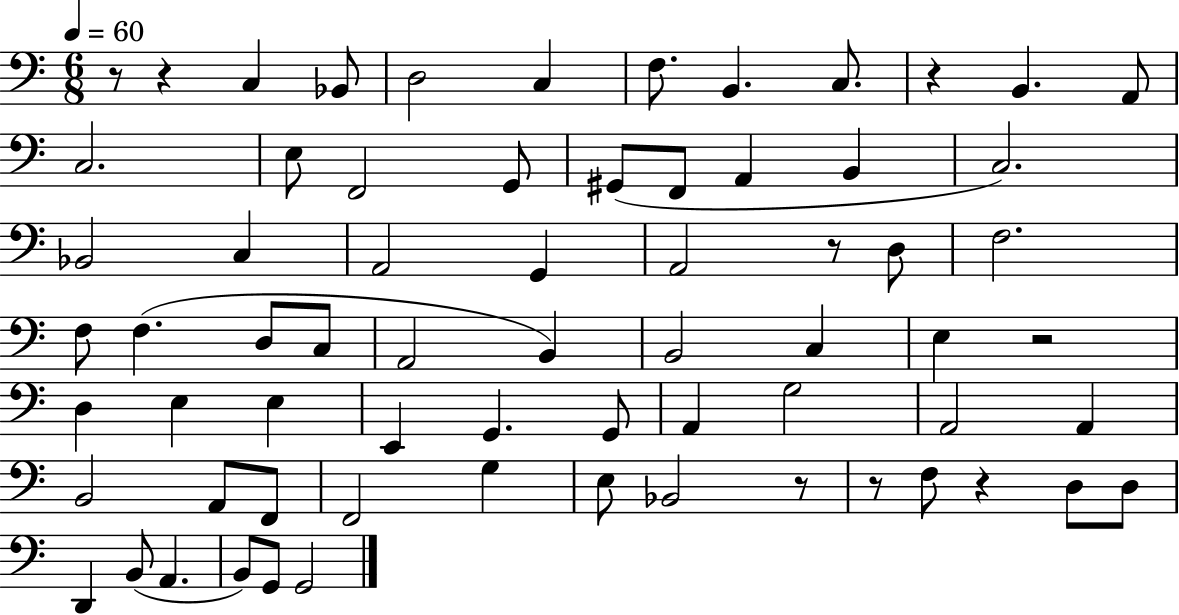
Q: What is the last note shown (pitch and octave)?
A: G2